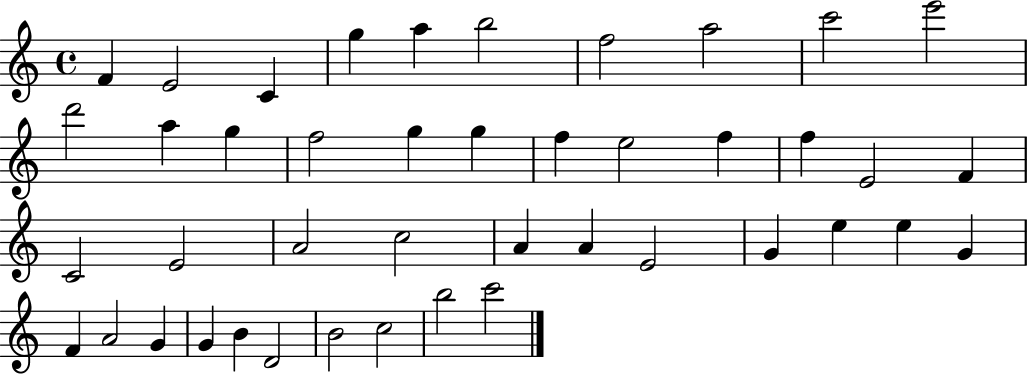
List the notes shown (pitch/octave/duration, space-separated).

F4/q E4/h C4/q G5/q A5/q B5/h F5/h A5/h C6/h E6/h D6/h A5/q G5/q F5/h G5/q G5/q F5/q E5/h F5/q F5/q E4/h F4/q C4/h E4/h A4/h C5/h A4/q A4/q E4/h G4/q E5/q E5/q G4/q F4/q A4/h G4/q G4/q B4/q D4/h B4/h C5/h B5/h C6/h